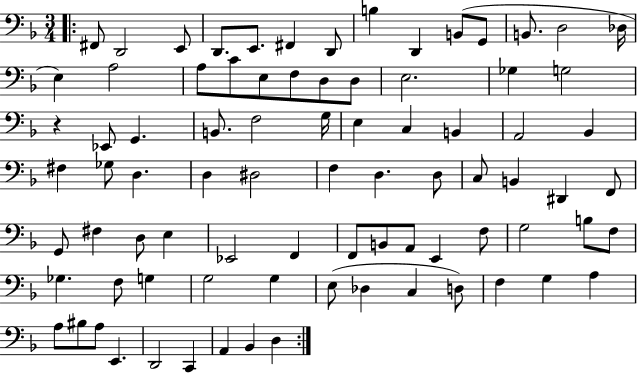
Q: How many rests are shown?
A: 1